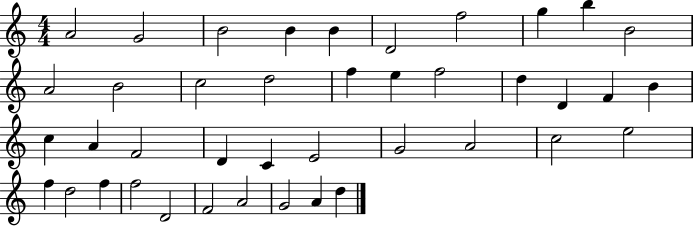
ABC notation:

X:1
T:
M:4/4
L:1/8
K:C
A4 G4 | B4 B2 B2 | D4 f4 | g2 b2 B4 |
A4 B4 | c4 d4 | f2 e2 f4 | d2 D2 F2 B2 |
c2 A2 F4 | D2 C2 E4 | G4 A4 | c4 e4 |
f2 d4 f2 | f4 D4 | F4 A4 | G4 A2 d2 |]